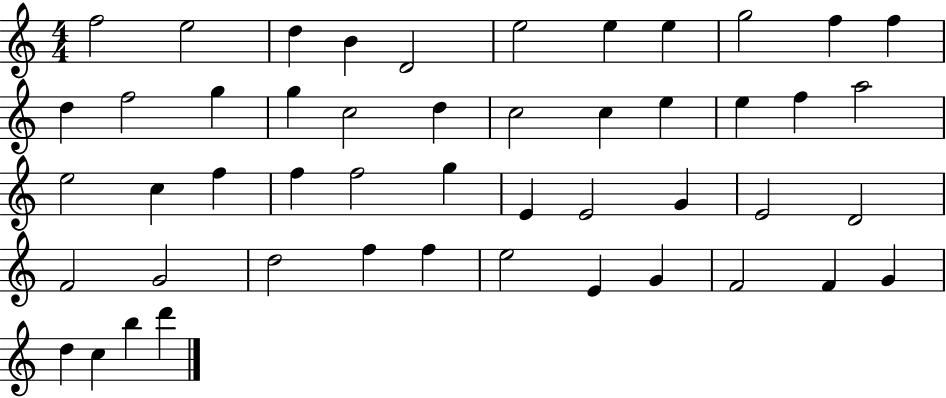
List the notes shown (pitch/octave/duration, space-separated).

F5/h E5/h D5/q B4/q D4/h E5/h E5/q E5/q G5/h F5/q F5/q D5/q F5/h G5/q G5/q C5/h D5/q C5/h C5/q E5/q E5/q F5/q A5/h E5/h C5/q F5/q F5/q F5/h G5/q E4/q E4/h G4/q E4/h D4/h F4/h G4/h D5/h F5/q F5/q E5/h E4/q G4/q F4/h F4/q G4/q D5/q C5/q B5/q D6/q